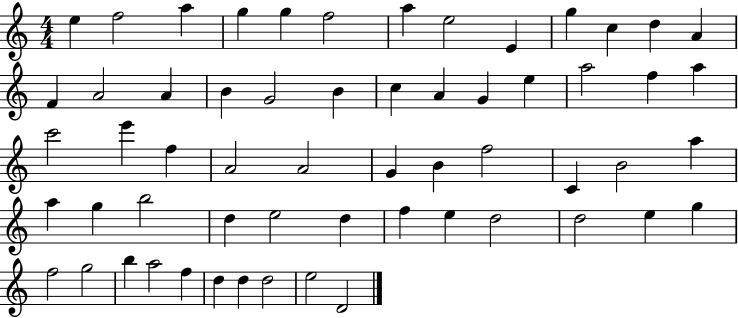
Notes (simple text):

E5/q F5/h A5/q G5/q G5/q F5/h A5/q E5/h E4/q G5/q C5/q D5/q A4/q F4/q A4/h A4/q B4/q G4/h B4/q C5/q A4/q G4/q E5/q A5/h F5/q A5/q C6/h E6/q F5/q A4/h A4/h G4/q B4/q F5/h C4/q B4/h A5/q A5/q G5/q B5/h D5/q E5/h D5/q F5/q E5/q D5/h D5/h E5/q G5/q F5/h G5/h B5/q A5/h F5/q D5/q D5/q D5/h E5/h D4/h